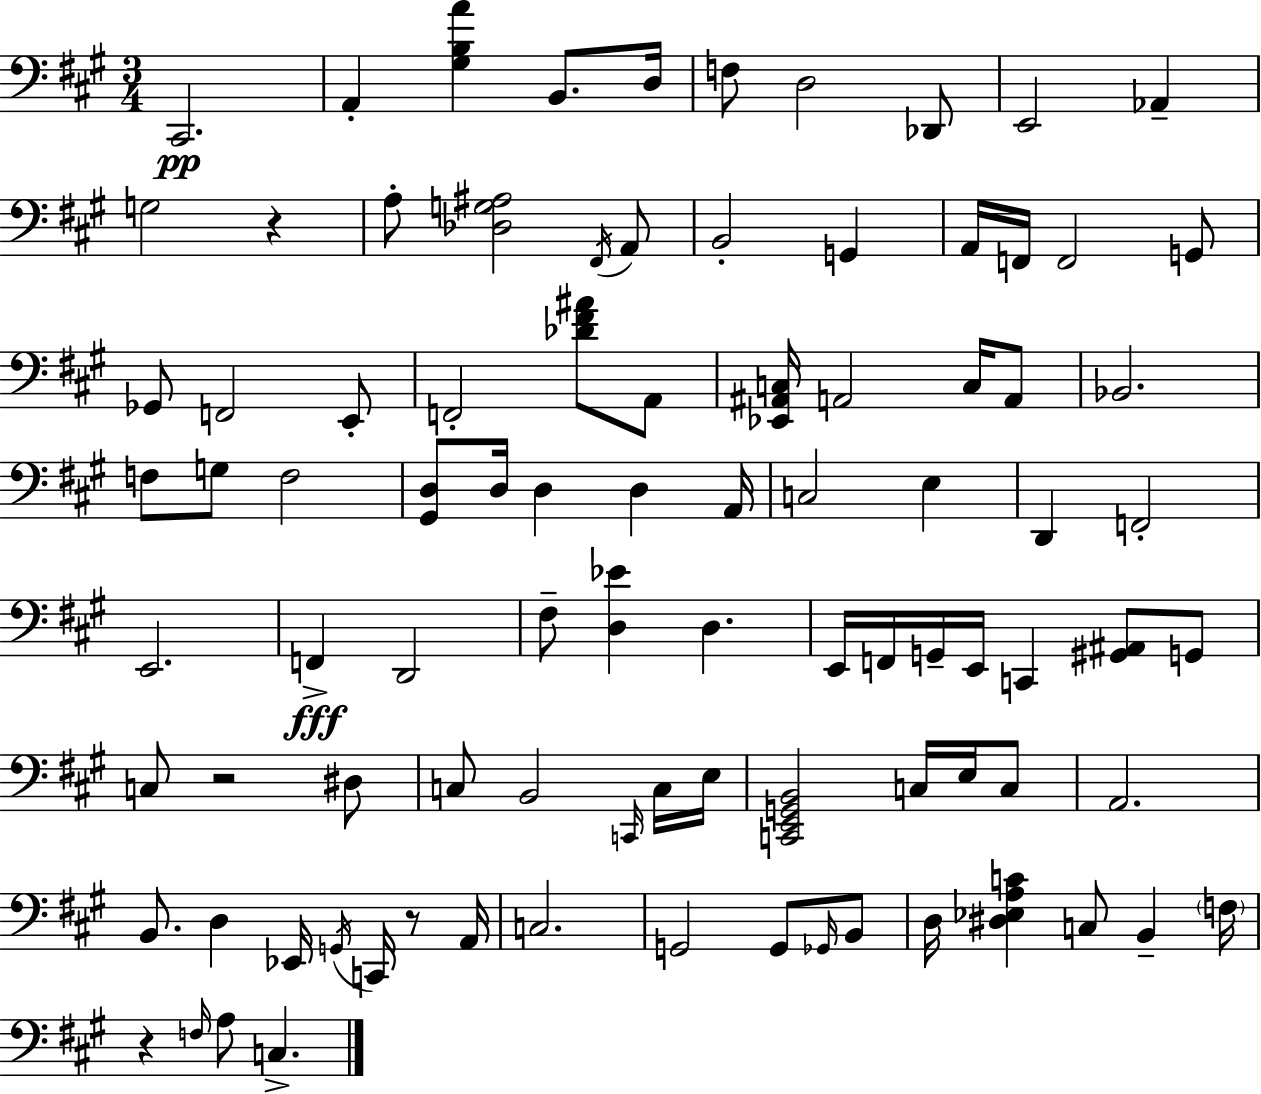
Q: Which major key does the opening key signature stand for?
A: A major